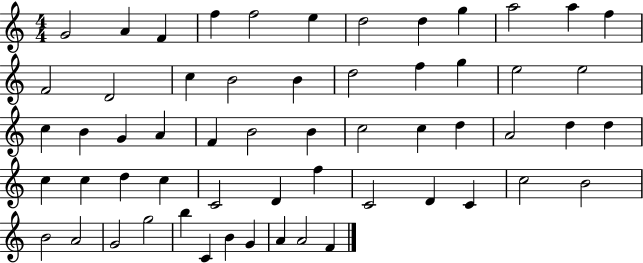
G4/h A4/q F4/q F5/q F5/h E5/q D5/h D5/q G5/q A5/h A5/q F5/q F4/h D4/h C5/q B4/h B4/q D5/h F5/q G5/q E5/h E5/h C5/q B4/q G4/q A4/q F4/q B4/h B4/q C5/h C5/q D5/q A4/h D5/q D5/q C5/q C5/q D5/q C5/q C4/h D4/q F5/q C4/h D4/q C4/q C5/h B4/h B4/h A4/h G4/h G5/h B5/q C4/q B4/q G4/q A4/q A4/h F4/q